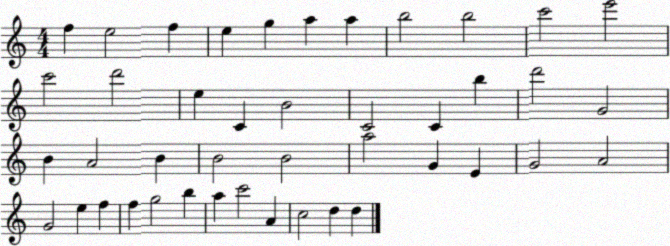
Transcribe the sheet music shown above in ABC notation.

X:1
T:
M:4/4
L:1/8
K:C
f2 e4 f2 | e2 g2 a2 a2 | b4 b4 | c'4 e'4 |
c'4 d'4 | e2 C2 B4 | C4 C2 b2 | d'4 G4 |
B2 A4 B2 | B4 B4 | a4 G2 E2 | G4 A4 |
G4 e2 f2 | f2 g4 b2 | a2 c'4 A2 | c4 d2 d2 |]